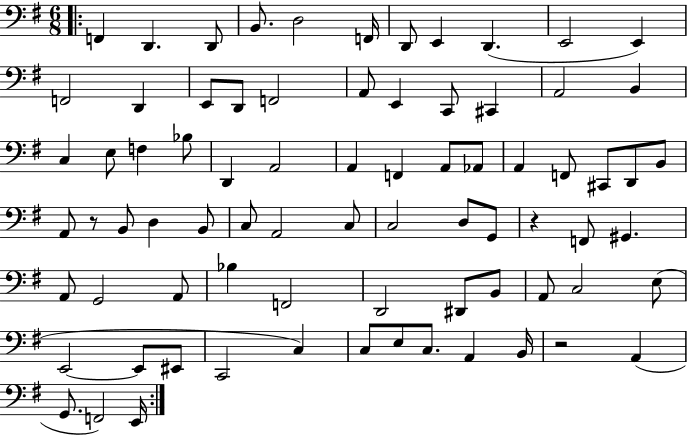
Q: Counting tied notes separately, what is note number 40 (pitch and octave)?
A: D3